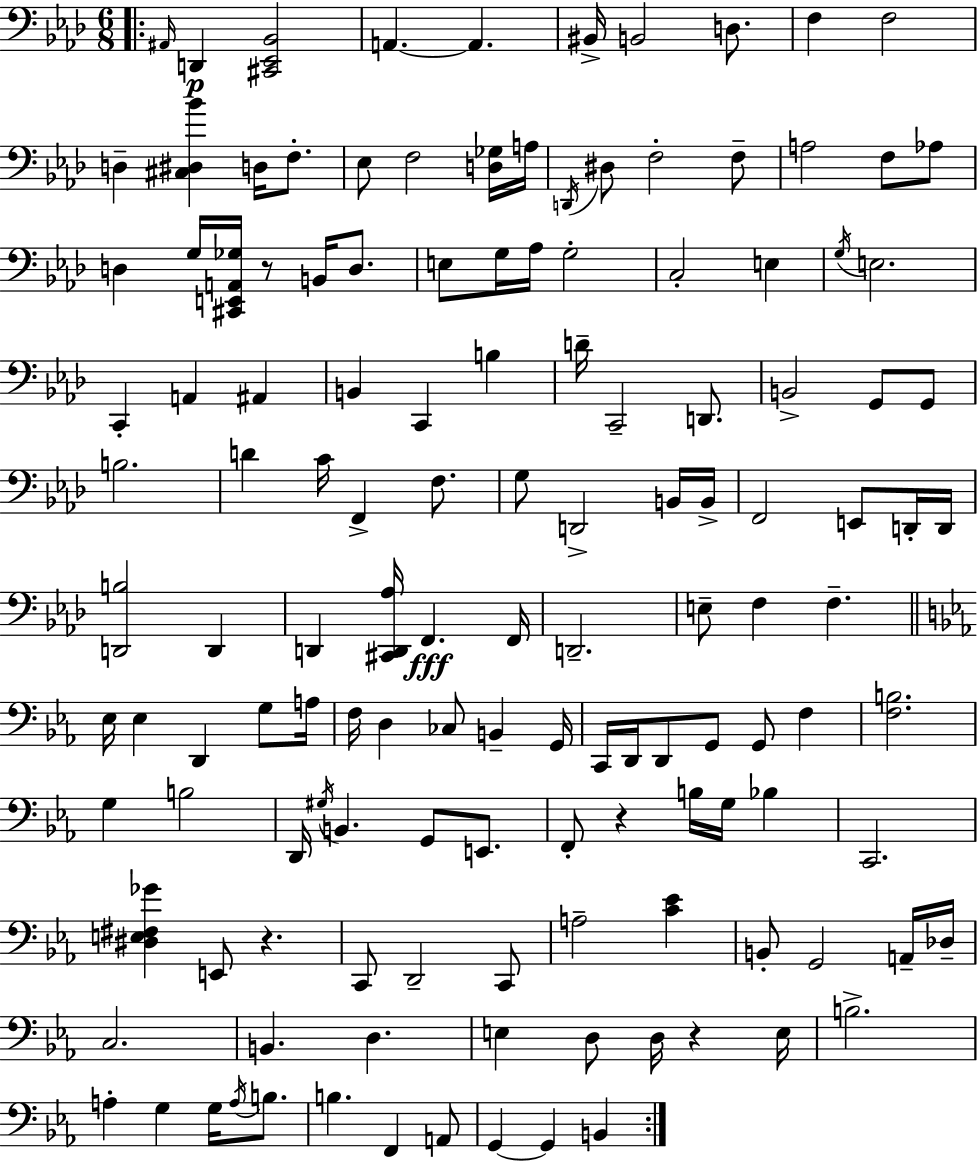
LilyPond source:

{
  \clef bass
  \numericTimeSignature
  \time 6/8
  \key f \minor
  \repeat volta 2 { \bar ".|:" \grace { ais,16 }\p d,4 <cis, ees, bes,>2 | a,4.~ a,4. | bis,16-> b,2 d8. | f4 f2 | \break d4-- <cis dis bes'>4 d16 f8.-. | ees8 f2 <d ges>16 a16 | \acciaccatura { d,16 } dis8 f2-. f8-- | a2 f8 aes8 | \break d4 g16 <cis, e, a, ges>16 r8 b,16 d8. | e8 g16 aes16 g2-. | c2-. e4 | \acciaccatura { g16 } e2. | \break c,4-. a,4 ais,4 | b,4 c,4 b4 | d'16-- c,2-- d,8. | b,2-> g,8 g,8 | \break b2. | d'4 c'16 f,4-> f8. | g8 d,2-> b,16 b,16-> | f,2 e,8 d,16-. d,16 | \break <d, b>2 d,4 | d,4 <cis, d, aes>16 f,4.\fff f,16 | d,2.-- | e8-- f4 f4.-- | \break \bar "||" \break \key ees \major ees16 ees4 d,4 g8 a16 | f16 d4 ces8 b,4-- g,16 | c,16 d,16 d,8 g,8 g,8 f4 | <f b>2. | \break g4 b2 | d,16 \acciaccatura { gis16 } b,4. g,8 e,8. | f,8-. r4 b16 g16 bes4 | c,2. | \break <dis e fis ges'>4 e,8 r4. | c,8 d,2-- c,8 | a2-- <c' ees'>4 | b,8-. g,2 a,16-- des16-- | \break c2. | b,4. d4. | e4 d8 d16 r4 e16 | b2.-> | \break a4-. g4 g16 \acciaccatura { a16 } b8. | b4. f,4 a,8 | g,4~ g,4 b,4 | }
}